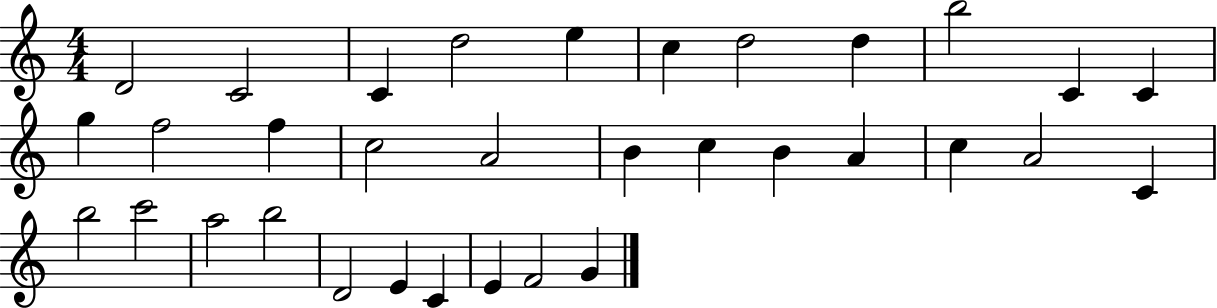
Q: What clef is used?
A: treble